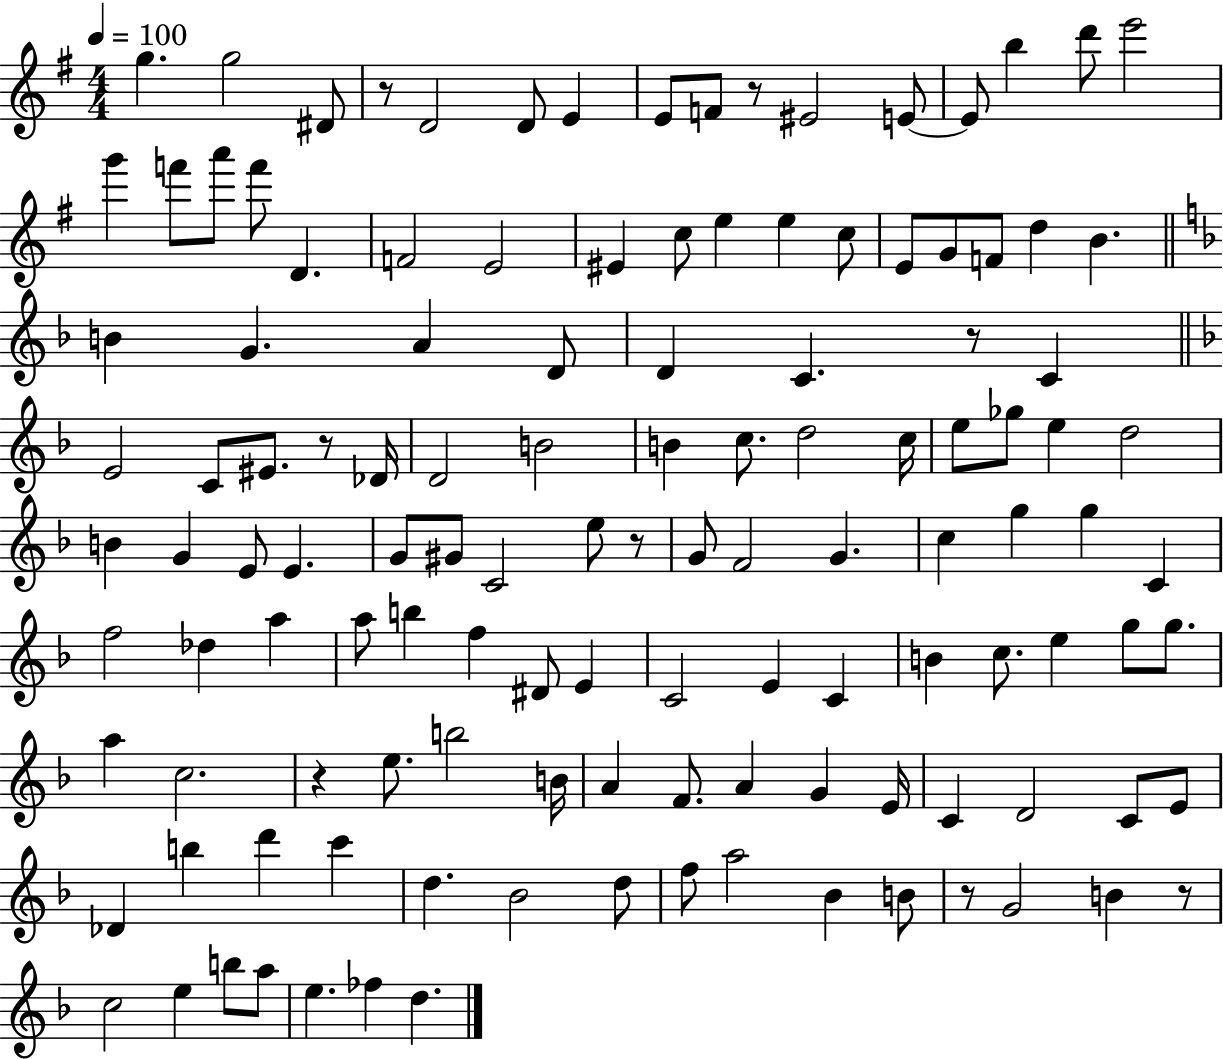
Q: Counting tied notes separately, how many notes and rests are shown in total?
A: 125